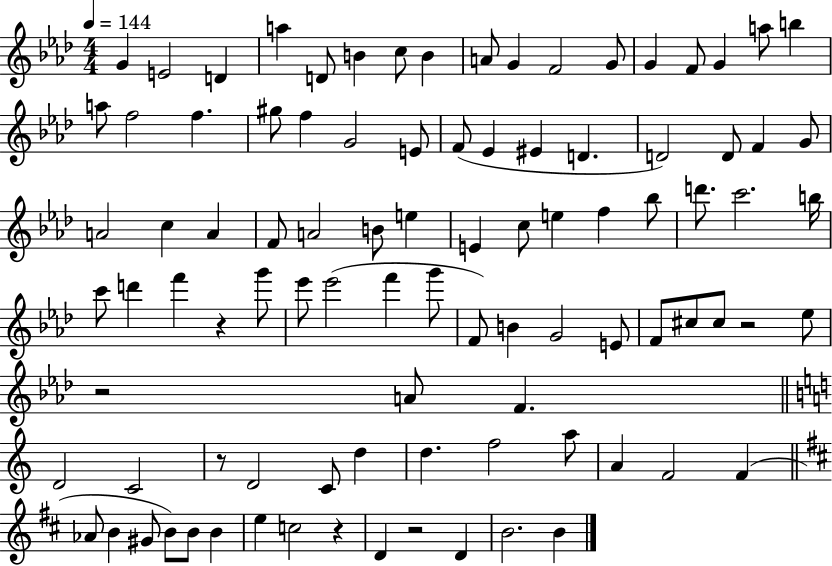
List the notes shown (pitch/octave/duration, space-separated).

G4/q E4/h D4/q A5/q D4/e B4/q C5/e B4/q A4/e G4/q F4/h G4/e G4/q F4/e G4/q A5/e B5/q A5/e F5/h F5/q. G#5/e F5/q G4/h E4/e F4/e Eb4/q E#4/q D4/q. D4/h D4/e F4/q G4/e A4/h C5/q A4/q F4/e A4/h B4/e E5/q E4/q C5/e E5/q F5/q Bb5/e D6/e. C6/h. B5/s C6/e D6/q F6/q R/q G6/e Eb6/e Eb6/h F6/q G6/e F4/e B4/q G4/h E4/e F4/e C#5/e C#5/e R/h Eb5/e R/h A4/e F4/q. D4/h C4/h R/e D4/h C4/e D5/q D5/q. F5/h A5/e A4/q F4/h F4/q Ab4/e B4/q G#4/e B4/e B4/e B4/q E5/q C5/h R/q D4/q R/h D4/q B4/h. B4/q